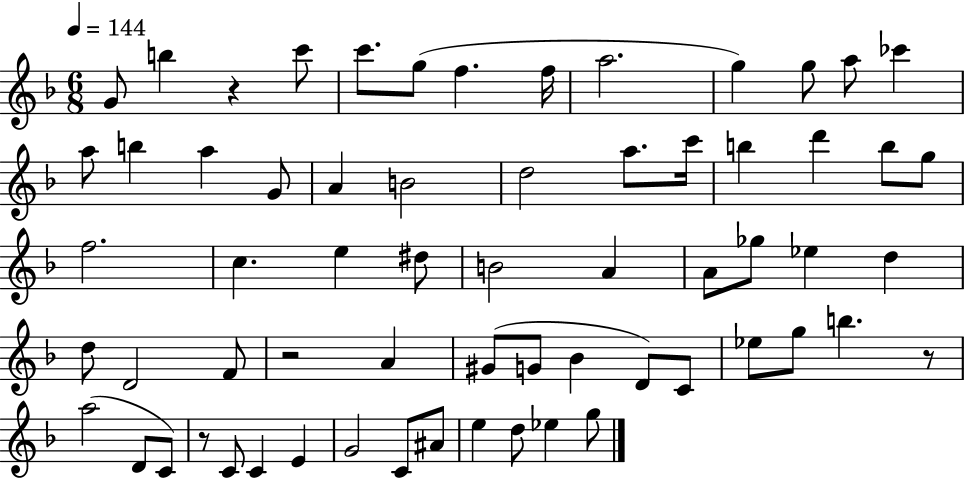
{
  \clef treble
  \numericTimeSignature
  \time 6/8
  \key f \major
  \tempo 4 = 144
  g'8 b''4 r4 c'''8 | c'''8. g''8( f''4. f''16 | a''2. | g''4) g''8 a''8 ces'''4 | \break a''8 b''4 a''4 g'8 | a'4 b'2 | d''2 a''8. c'''16 | b''4 d'''4 b''8 g''8 | \break f''2. | c''4. e''4 dis''8 | b'2 a'4 | a'8 ges''8 ees''4 d''4 | \break d''8 d'2 f'8 | r2 a'4 | gis'8( g'8 bes'4 d'8) c'8 | ees''8 g''8 b''4. r8 | \break a''2( d'8 c'8) | r8 c'8 c'4 e'4 | g'2 c'8 ais'8 | e''4 d''8 ees''4 g''8 | \break \bar "|."
}